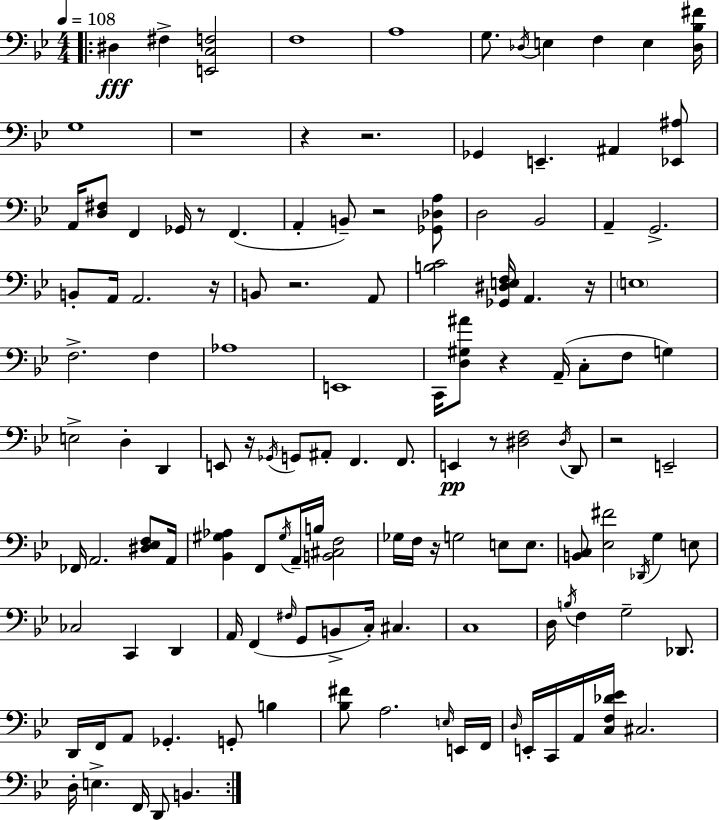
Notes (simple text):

D#3/q F#3/q [E2,C3,F3]/h F3/w A3/w G3/e. {Db3/s} E3/q F3/q E3/q [Db3,Bb3,F#4]/s G3/w R/w R/q R/h. Gb2/q E2/q. A#2/q [Eb2,A#3]/e A2/s [D3,F#3]/e F2/q Gb2/s R/e F2/q. A2/q B2/e R/h [Gb2,Db3,A3]/e D3/h Bb2/h A2/q G2/h. B2/e A2/s A2/h. R/s B2/e R/h. A2/e [B3,C4]/h [Gb2,D#3,E3,F3]/s A2/q. R/s E3/w F3/h. F3/q Ab3/w E2/w C2/s [D3,G#3,A#4]/e R/q A2/s C3/e F3/e G3/q E3/h D3/q D2/q E2/e R/s {Gb2/s} G2/e A#2/e F2/q. F2/e. E2/q R/e [D#3,F3]/h {D#3/s} D2/e R/h E2/h Fb2/s A2/h. [D#3,Eb3,F3]/e A2/s [Bb2,G#3,Ab3]/q F2/e {G#3/s} A2/s B3/s [B2,C#3,F3]/h Gb3/s F3/s R/s G3/h E3/e E3/e. [B2,C3]/e [Eb3,F#4]/h {Db2/s} G3/q E3/e Cb3/h C2/q D2/q A2/s F2/q {F#3/s} G2/e B2/e C3/s C#3/q. C3/w D3/s {B3/s} F3/q G3/h Db2/e. D2/s F2/s A2/e Gb2/q. G2/e B3/q [Bb3,F#4]/e A3/h. {E3/s} E2/s F2/s {D3/s} E2/s C2/s A2/s [C3,F3,Db4,Eb4]/s C#3/h. D3/s E3/q. F2/s D2/e B2/q.